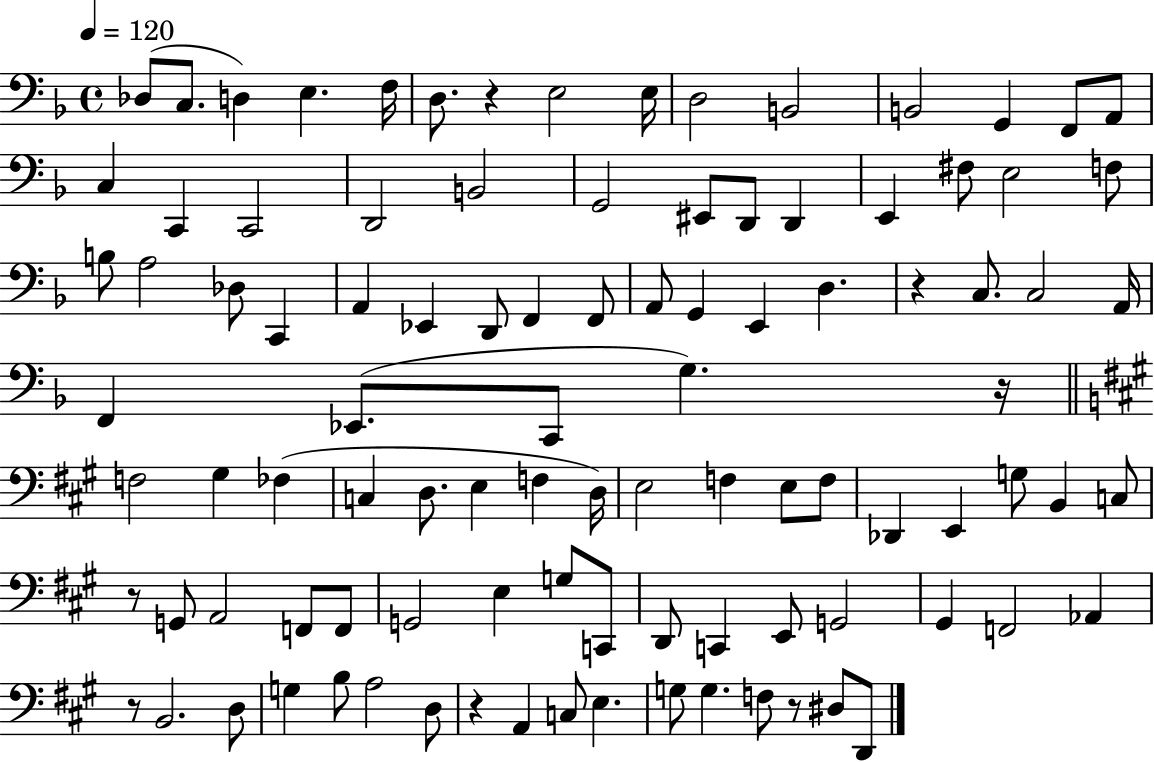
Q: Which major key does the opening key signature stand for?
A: F major